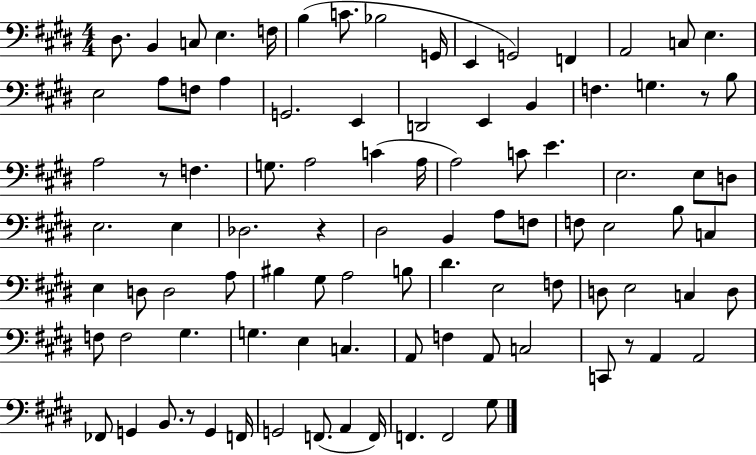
D#3/e. B2/q C3/e E3/q. F3/s B3/q C4/e. Bb3/h G2/s E2/q G2/h F2/q A2/h C3/e E3/q. E3/h A3/e F3/e A3/q G2/h. E2/q D2/h E2/q B2/q F3/q. G3/q. R/e B3/e A3/h R/e F3/q. G3/e. A3/h C4/q A3/s A3/h C4/e E4/q. E3/h. E3/e D3/e E3/h. E3/q Db3/h. R/q D#3/h B2/q A3/e F3/e F3/e E3/h B3/e C3/q E3/q D3/e D3/h A3/e B#3/q G#3/e A3/h B3/e D#4/q. E3/h F3/e D3/e E3/h C3/q D3/e F3/e F3/h G#3/q. G3/q. E3/q C3/q. A2/e F3/q A2/e C3/h C2/e R/e A2/q A2/h Fb2/e G2/q B2/e. R/e G2/q F2/s G2/h F2/e. A2/q F2/s F2/q. F2/h G#3/e